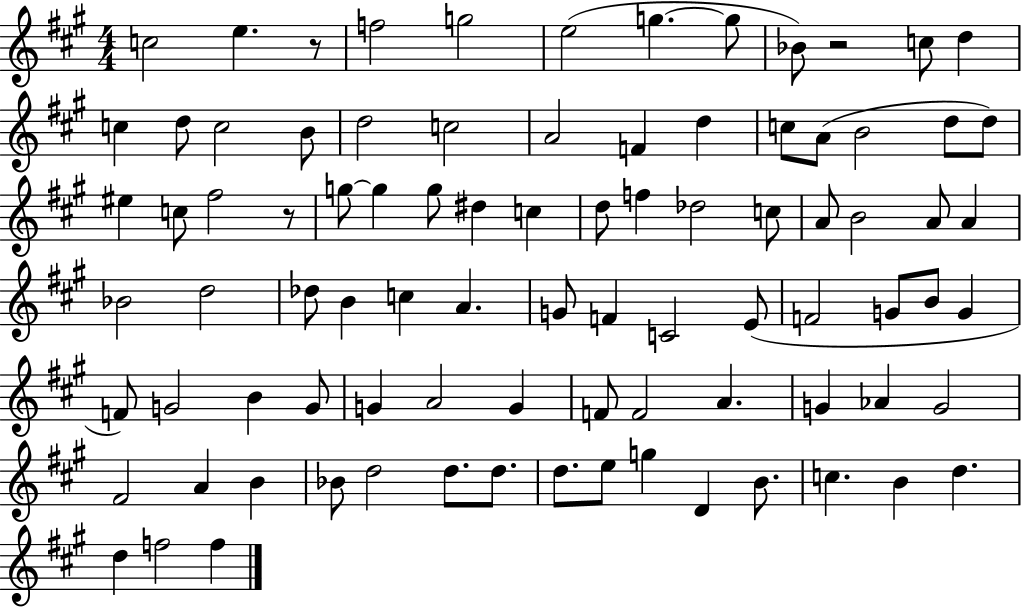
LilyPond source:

{
  \clef treble
  \numericTimeSignature
  \time 4/4
  \key a \major
  c''2 e''4. r8 | f''2 g''2 | e''2( g''4.~ g''8 | bes'8) r2 c''8 d''4 | \break c''4 d''8 c''2 b'8 | d''2 c''2 | a'2 f'4 d''4 | c''8 a'8( b'2 d''8 d''8) | \break eis''4 c''8 fis''2 r8 | g''8~ g''4 g''8 dis''4 c''4 | d''8 f''4 des''2 c''8 | a'8 b'2 a'8 a'4 | \break bes'2 d''2 | des''8 b'4 c''4 a'4. | g'8 f'4 c'2 e'8( | f'2 g'8 b'8 g'4 | \break f'8) g'2 b'4 g'8 | g'4 a'2 g'4 | f'8 f'2 a'4. | g'4 aes'4 g'2 | \break fis'2 a'4 b'4 | bes'8 d''2 d''8. d''8. | d''8. e''8 g''4 d'4 b'8. | c''4. b'4 d''4. | \break d''4 f''2 f''4 | \bar "|."
}